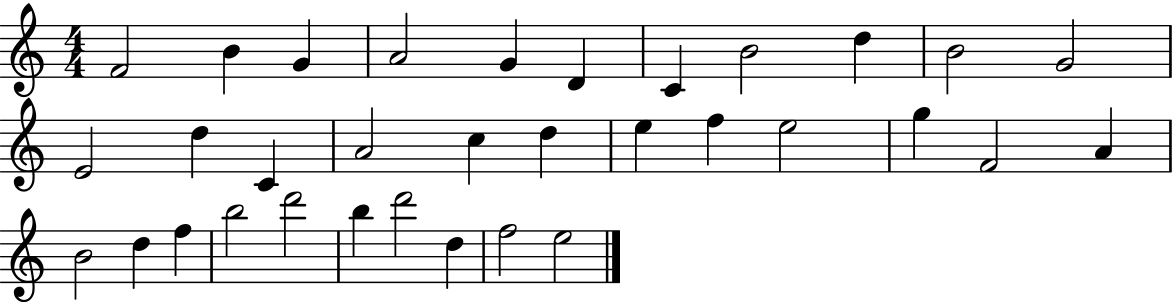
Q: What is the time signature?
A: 4/4